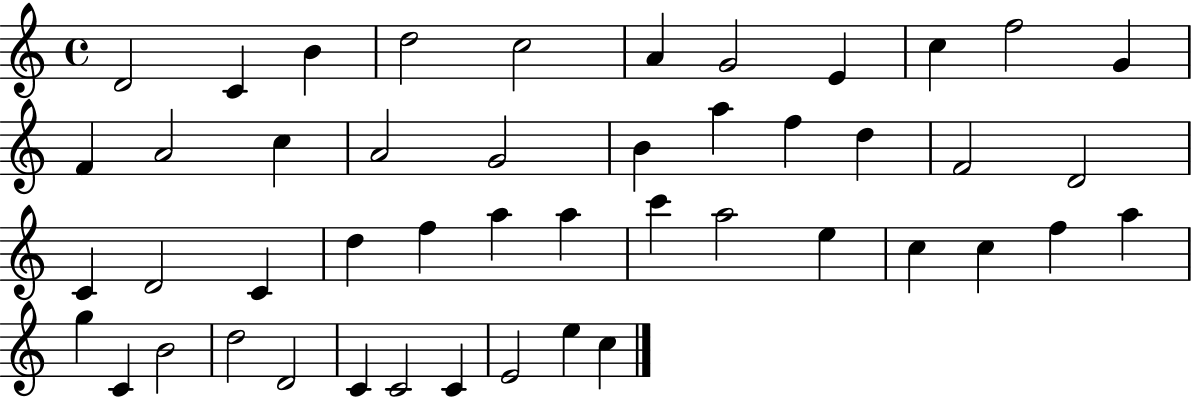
{
  \clef treble
  \time 4/4
  \defaultTimeSignature
  \key c \major
  d'2 c'4 b'4 | d''2 c''2 | a'4 g'2 e'4 | c''4 f''2 g'4 | \break f'4 a'2 c''4 | a'2 g'2 | b'4 a''4 f''4 d''4 | f'2 d'2 | \break c'4 d'2 c'4 | d''4 f''4 a''4 a''4 | c'''4 a''2 e''4 | c''4 c''4 f''4 a''4 | \break g''4 c'4 b'2 | d''2 d'2 | c'4 c'2 c'4 | e'2 e''4 c''4 | \break \bar "|."
}